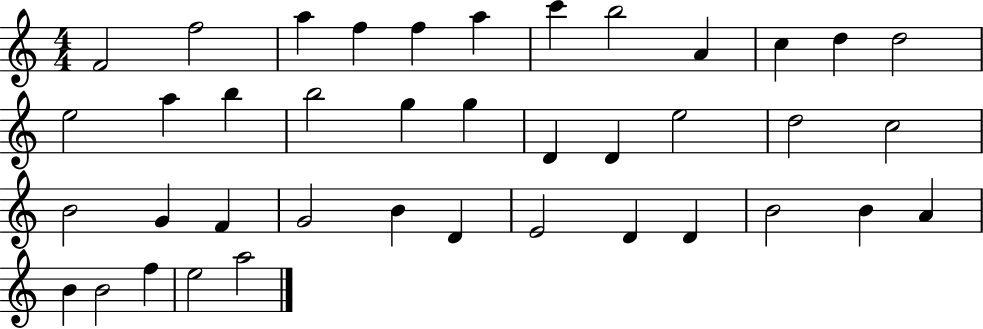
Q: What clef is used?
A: treble